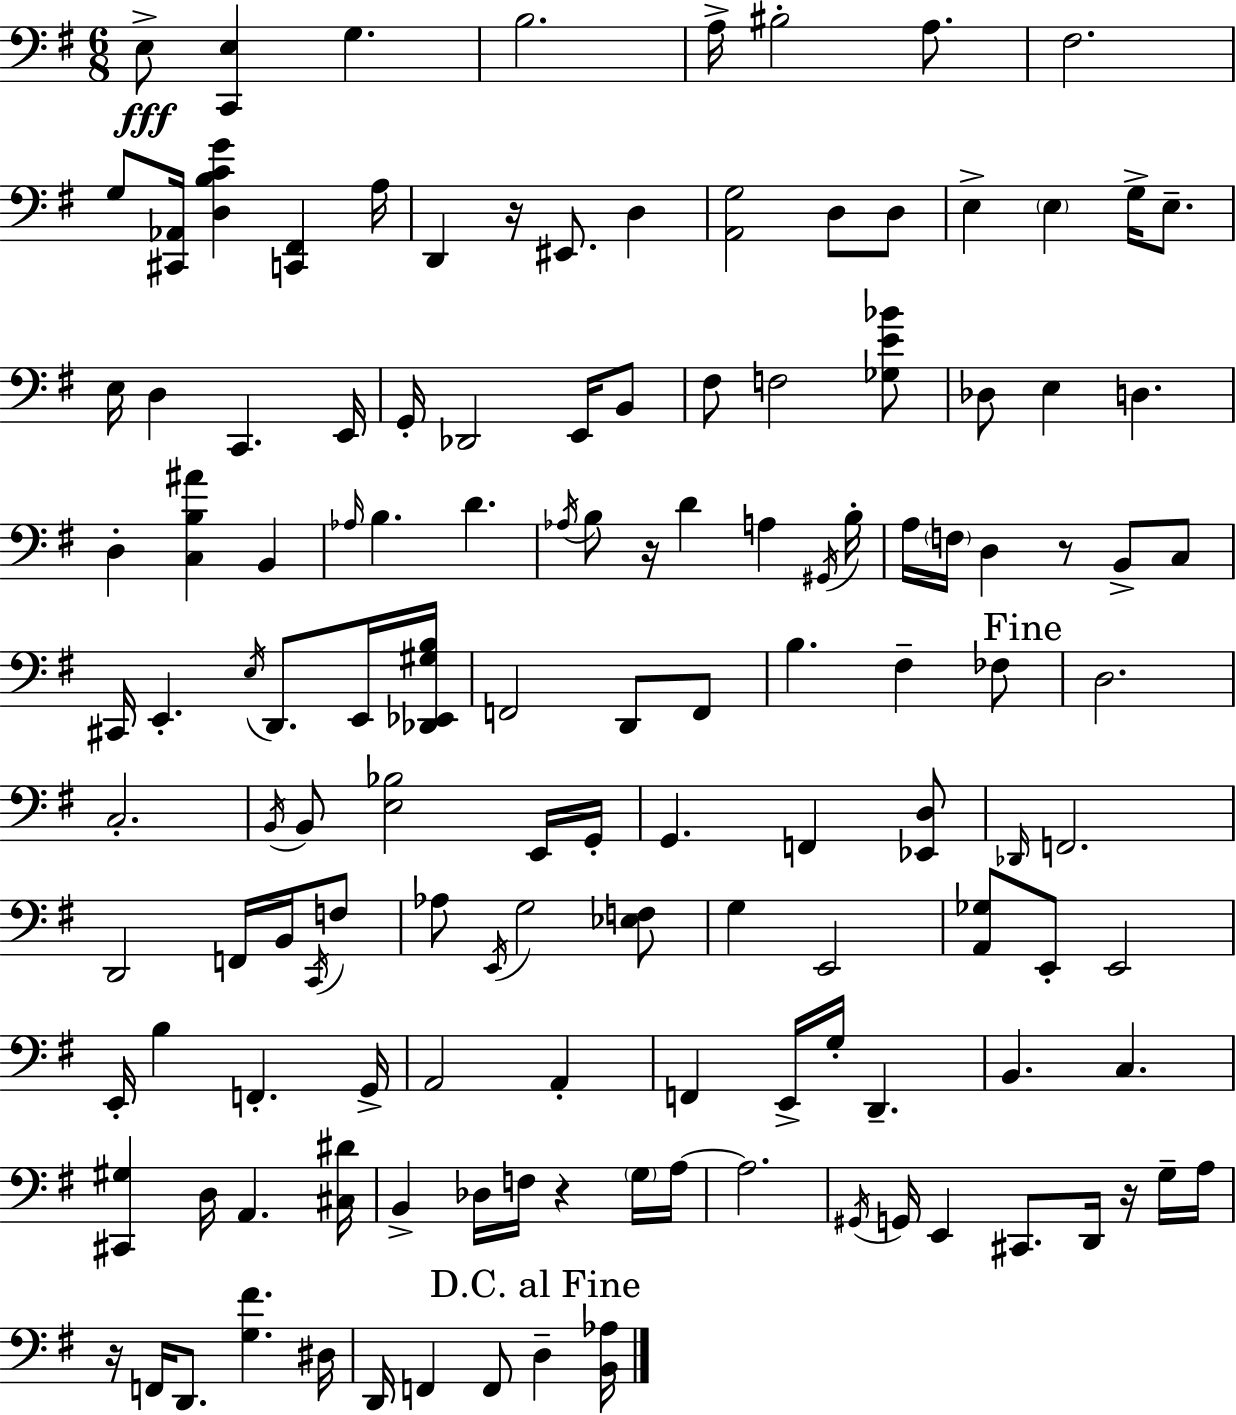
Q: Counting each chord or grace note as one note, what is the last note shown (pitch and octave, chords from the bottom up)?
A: [B2,Ab3]